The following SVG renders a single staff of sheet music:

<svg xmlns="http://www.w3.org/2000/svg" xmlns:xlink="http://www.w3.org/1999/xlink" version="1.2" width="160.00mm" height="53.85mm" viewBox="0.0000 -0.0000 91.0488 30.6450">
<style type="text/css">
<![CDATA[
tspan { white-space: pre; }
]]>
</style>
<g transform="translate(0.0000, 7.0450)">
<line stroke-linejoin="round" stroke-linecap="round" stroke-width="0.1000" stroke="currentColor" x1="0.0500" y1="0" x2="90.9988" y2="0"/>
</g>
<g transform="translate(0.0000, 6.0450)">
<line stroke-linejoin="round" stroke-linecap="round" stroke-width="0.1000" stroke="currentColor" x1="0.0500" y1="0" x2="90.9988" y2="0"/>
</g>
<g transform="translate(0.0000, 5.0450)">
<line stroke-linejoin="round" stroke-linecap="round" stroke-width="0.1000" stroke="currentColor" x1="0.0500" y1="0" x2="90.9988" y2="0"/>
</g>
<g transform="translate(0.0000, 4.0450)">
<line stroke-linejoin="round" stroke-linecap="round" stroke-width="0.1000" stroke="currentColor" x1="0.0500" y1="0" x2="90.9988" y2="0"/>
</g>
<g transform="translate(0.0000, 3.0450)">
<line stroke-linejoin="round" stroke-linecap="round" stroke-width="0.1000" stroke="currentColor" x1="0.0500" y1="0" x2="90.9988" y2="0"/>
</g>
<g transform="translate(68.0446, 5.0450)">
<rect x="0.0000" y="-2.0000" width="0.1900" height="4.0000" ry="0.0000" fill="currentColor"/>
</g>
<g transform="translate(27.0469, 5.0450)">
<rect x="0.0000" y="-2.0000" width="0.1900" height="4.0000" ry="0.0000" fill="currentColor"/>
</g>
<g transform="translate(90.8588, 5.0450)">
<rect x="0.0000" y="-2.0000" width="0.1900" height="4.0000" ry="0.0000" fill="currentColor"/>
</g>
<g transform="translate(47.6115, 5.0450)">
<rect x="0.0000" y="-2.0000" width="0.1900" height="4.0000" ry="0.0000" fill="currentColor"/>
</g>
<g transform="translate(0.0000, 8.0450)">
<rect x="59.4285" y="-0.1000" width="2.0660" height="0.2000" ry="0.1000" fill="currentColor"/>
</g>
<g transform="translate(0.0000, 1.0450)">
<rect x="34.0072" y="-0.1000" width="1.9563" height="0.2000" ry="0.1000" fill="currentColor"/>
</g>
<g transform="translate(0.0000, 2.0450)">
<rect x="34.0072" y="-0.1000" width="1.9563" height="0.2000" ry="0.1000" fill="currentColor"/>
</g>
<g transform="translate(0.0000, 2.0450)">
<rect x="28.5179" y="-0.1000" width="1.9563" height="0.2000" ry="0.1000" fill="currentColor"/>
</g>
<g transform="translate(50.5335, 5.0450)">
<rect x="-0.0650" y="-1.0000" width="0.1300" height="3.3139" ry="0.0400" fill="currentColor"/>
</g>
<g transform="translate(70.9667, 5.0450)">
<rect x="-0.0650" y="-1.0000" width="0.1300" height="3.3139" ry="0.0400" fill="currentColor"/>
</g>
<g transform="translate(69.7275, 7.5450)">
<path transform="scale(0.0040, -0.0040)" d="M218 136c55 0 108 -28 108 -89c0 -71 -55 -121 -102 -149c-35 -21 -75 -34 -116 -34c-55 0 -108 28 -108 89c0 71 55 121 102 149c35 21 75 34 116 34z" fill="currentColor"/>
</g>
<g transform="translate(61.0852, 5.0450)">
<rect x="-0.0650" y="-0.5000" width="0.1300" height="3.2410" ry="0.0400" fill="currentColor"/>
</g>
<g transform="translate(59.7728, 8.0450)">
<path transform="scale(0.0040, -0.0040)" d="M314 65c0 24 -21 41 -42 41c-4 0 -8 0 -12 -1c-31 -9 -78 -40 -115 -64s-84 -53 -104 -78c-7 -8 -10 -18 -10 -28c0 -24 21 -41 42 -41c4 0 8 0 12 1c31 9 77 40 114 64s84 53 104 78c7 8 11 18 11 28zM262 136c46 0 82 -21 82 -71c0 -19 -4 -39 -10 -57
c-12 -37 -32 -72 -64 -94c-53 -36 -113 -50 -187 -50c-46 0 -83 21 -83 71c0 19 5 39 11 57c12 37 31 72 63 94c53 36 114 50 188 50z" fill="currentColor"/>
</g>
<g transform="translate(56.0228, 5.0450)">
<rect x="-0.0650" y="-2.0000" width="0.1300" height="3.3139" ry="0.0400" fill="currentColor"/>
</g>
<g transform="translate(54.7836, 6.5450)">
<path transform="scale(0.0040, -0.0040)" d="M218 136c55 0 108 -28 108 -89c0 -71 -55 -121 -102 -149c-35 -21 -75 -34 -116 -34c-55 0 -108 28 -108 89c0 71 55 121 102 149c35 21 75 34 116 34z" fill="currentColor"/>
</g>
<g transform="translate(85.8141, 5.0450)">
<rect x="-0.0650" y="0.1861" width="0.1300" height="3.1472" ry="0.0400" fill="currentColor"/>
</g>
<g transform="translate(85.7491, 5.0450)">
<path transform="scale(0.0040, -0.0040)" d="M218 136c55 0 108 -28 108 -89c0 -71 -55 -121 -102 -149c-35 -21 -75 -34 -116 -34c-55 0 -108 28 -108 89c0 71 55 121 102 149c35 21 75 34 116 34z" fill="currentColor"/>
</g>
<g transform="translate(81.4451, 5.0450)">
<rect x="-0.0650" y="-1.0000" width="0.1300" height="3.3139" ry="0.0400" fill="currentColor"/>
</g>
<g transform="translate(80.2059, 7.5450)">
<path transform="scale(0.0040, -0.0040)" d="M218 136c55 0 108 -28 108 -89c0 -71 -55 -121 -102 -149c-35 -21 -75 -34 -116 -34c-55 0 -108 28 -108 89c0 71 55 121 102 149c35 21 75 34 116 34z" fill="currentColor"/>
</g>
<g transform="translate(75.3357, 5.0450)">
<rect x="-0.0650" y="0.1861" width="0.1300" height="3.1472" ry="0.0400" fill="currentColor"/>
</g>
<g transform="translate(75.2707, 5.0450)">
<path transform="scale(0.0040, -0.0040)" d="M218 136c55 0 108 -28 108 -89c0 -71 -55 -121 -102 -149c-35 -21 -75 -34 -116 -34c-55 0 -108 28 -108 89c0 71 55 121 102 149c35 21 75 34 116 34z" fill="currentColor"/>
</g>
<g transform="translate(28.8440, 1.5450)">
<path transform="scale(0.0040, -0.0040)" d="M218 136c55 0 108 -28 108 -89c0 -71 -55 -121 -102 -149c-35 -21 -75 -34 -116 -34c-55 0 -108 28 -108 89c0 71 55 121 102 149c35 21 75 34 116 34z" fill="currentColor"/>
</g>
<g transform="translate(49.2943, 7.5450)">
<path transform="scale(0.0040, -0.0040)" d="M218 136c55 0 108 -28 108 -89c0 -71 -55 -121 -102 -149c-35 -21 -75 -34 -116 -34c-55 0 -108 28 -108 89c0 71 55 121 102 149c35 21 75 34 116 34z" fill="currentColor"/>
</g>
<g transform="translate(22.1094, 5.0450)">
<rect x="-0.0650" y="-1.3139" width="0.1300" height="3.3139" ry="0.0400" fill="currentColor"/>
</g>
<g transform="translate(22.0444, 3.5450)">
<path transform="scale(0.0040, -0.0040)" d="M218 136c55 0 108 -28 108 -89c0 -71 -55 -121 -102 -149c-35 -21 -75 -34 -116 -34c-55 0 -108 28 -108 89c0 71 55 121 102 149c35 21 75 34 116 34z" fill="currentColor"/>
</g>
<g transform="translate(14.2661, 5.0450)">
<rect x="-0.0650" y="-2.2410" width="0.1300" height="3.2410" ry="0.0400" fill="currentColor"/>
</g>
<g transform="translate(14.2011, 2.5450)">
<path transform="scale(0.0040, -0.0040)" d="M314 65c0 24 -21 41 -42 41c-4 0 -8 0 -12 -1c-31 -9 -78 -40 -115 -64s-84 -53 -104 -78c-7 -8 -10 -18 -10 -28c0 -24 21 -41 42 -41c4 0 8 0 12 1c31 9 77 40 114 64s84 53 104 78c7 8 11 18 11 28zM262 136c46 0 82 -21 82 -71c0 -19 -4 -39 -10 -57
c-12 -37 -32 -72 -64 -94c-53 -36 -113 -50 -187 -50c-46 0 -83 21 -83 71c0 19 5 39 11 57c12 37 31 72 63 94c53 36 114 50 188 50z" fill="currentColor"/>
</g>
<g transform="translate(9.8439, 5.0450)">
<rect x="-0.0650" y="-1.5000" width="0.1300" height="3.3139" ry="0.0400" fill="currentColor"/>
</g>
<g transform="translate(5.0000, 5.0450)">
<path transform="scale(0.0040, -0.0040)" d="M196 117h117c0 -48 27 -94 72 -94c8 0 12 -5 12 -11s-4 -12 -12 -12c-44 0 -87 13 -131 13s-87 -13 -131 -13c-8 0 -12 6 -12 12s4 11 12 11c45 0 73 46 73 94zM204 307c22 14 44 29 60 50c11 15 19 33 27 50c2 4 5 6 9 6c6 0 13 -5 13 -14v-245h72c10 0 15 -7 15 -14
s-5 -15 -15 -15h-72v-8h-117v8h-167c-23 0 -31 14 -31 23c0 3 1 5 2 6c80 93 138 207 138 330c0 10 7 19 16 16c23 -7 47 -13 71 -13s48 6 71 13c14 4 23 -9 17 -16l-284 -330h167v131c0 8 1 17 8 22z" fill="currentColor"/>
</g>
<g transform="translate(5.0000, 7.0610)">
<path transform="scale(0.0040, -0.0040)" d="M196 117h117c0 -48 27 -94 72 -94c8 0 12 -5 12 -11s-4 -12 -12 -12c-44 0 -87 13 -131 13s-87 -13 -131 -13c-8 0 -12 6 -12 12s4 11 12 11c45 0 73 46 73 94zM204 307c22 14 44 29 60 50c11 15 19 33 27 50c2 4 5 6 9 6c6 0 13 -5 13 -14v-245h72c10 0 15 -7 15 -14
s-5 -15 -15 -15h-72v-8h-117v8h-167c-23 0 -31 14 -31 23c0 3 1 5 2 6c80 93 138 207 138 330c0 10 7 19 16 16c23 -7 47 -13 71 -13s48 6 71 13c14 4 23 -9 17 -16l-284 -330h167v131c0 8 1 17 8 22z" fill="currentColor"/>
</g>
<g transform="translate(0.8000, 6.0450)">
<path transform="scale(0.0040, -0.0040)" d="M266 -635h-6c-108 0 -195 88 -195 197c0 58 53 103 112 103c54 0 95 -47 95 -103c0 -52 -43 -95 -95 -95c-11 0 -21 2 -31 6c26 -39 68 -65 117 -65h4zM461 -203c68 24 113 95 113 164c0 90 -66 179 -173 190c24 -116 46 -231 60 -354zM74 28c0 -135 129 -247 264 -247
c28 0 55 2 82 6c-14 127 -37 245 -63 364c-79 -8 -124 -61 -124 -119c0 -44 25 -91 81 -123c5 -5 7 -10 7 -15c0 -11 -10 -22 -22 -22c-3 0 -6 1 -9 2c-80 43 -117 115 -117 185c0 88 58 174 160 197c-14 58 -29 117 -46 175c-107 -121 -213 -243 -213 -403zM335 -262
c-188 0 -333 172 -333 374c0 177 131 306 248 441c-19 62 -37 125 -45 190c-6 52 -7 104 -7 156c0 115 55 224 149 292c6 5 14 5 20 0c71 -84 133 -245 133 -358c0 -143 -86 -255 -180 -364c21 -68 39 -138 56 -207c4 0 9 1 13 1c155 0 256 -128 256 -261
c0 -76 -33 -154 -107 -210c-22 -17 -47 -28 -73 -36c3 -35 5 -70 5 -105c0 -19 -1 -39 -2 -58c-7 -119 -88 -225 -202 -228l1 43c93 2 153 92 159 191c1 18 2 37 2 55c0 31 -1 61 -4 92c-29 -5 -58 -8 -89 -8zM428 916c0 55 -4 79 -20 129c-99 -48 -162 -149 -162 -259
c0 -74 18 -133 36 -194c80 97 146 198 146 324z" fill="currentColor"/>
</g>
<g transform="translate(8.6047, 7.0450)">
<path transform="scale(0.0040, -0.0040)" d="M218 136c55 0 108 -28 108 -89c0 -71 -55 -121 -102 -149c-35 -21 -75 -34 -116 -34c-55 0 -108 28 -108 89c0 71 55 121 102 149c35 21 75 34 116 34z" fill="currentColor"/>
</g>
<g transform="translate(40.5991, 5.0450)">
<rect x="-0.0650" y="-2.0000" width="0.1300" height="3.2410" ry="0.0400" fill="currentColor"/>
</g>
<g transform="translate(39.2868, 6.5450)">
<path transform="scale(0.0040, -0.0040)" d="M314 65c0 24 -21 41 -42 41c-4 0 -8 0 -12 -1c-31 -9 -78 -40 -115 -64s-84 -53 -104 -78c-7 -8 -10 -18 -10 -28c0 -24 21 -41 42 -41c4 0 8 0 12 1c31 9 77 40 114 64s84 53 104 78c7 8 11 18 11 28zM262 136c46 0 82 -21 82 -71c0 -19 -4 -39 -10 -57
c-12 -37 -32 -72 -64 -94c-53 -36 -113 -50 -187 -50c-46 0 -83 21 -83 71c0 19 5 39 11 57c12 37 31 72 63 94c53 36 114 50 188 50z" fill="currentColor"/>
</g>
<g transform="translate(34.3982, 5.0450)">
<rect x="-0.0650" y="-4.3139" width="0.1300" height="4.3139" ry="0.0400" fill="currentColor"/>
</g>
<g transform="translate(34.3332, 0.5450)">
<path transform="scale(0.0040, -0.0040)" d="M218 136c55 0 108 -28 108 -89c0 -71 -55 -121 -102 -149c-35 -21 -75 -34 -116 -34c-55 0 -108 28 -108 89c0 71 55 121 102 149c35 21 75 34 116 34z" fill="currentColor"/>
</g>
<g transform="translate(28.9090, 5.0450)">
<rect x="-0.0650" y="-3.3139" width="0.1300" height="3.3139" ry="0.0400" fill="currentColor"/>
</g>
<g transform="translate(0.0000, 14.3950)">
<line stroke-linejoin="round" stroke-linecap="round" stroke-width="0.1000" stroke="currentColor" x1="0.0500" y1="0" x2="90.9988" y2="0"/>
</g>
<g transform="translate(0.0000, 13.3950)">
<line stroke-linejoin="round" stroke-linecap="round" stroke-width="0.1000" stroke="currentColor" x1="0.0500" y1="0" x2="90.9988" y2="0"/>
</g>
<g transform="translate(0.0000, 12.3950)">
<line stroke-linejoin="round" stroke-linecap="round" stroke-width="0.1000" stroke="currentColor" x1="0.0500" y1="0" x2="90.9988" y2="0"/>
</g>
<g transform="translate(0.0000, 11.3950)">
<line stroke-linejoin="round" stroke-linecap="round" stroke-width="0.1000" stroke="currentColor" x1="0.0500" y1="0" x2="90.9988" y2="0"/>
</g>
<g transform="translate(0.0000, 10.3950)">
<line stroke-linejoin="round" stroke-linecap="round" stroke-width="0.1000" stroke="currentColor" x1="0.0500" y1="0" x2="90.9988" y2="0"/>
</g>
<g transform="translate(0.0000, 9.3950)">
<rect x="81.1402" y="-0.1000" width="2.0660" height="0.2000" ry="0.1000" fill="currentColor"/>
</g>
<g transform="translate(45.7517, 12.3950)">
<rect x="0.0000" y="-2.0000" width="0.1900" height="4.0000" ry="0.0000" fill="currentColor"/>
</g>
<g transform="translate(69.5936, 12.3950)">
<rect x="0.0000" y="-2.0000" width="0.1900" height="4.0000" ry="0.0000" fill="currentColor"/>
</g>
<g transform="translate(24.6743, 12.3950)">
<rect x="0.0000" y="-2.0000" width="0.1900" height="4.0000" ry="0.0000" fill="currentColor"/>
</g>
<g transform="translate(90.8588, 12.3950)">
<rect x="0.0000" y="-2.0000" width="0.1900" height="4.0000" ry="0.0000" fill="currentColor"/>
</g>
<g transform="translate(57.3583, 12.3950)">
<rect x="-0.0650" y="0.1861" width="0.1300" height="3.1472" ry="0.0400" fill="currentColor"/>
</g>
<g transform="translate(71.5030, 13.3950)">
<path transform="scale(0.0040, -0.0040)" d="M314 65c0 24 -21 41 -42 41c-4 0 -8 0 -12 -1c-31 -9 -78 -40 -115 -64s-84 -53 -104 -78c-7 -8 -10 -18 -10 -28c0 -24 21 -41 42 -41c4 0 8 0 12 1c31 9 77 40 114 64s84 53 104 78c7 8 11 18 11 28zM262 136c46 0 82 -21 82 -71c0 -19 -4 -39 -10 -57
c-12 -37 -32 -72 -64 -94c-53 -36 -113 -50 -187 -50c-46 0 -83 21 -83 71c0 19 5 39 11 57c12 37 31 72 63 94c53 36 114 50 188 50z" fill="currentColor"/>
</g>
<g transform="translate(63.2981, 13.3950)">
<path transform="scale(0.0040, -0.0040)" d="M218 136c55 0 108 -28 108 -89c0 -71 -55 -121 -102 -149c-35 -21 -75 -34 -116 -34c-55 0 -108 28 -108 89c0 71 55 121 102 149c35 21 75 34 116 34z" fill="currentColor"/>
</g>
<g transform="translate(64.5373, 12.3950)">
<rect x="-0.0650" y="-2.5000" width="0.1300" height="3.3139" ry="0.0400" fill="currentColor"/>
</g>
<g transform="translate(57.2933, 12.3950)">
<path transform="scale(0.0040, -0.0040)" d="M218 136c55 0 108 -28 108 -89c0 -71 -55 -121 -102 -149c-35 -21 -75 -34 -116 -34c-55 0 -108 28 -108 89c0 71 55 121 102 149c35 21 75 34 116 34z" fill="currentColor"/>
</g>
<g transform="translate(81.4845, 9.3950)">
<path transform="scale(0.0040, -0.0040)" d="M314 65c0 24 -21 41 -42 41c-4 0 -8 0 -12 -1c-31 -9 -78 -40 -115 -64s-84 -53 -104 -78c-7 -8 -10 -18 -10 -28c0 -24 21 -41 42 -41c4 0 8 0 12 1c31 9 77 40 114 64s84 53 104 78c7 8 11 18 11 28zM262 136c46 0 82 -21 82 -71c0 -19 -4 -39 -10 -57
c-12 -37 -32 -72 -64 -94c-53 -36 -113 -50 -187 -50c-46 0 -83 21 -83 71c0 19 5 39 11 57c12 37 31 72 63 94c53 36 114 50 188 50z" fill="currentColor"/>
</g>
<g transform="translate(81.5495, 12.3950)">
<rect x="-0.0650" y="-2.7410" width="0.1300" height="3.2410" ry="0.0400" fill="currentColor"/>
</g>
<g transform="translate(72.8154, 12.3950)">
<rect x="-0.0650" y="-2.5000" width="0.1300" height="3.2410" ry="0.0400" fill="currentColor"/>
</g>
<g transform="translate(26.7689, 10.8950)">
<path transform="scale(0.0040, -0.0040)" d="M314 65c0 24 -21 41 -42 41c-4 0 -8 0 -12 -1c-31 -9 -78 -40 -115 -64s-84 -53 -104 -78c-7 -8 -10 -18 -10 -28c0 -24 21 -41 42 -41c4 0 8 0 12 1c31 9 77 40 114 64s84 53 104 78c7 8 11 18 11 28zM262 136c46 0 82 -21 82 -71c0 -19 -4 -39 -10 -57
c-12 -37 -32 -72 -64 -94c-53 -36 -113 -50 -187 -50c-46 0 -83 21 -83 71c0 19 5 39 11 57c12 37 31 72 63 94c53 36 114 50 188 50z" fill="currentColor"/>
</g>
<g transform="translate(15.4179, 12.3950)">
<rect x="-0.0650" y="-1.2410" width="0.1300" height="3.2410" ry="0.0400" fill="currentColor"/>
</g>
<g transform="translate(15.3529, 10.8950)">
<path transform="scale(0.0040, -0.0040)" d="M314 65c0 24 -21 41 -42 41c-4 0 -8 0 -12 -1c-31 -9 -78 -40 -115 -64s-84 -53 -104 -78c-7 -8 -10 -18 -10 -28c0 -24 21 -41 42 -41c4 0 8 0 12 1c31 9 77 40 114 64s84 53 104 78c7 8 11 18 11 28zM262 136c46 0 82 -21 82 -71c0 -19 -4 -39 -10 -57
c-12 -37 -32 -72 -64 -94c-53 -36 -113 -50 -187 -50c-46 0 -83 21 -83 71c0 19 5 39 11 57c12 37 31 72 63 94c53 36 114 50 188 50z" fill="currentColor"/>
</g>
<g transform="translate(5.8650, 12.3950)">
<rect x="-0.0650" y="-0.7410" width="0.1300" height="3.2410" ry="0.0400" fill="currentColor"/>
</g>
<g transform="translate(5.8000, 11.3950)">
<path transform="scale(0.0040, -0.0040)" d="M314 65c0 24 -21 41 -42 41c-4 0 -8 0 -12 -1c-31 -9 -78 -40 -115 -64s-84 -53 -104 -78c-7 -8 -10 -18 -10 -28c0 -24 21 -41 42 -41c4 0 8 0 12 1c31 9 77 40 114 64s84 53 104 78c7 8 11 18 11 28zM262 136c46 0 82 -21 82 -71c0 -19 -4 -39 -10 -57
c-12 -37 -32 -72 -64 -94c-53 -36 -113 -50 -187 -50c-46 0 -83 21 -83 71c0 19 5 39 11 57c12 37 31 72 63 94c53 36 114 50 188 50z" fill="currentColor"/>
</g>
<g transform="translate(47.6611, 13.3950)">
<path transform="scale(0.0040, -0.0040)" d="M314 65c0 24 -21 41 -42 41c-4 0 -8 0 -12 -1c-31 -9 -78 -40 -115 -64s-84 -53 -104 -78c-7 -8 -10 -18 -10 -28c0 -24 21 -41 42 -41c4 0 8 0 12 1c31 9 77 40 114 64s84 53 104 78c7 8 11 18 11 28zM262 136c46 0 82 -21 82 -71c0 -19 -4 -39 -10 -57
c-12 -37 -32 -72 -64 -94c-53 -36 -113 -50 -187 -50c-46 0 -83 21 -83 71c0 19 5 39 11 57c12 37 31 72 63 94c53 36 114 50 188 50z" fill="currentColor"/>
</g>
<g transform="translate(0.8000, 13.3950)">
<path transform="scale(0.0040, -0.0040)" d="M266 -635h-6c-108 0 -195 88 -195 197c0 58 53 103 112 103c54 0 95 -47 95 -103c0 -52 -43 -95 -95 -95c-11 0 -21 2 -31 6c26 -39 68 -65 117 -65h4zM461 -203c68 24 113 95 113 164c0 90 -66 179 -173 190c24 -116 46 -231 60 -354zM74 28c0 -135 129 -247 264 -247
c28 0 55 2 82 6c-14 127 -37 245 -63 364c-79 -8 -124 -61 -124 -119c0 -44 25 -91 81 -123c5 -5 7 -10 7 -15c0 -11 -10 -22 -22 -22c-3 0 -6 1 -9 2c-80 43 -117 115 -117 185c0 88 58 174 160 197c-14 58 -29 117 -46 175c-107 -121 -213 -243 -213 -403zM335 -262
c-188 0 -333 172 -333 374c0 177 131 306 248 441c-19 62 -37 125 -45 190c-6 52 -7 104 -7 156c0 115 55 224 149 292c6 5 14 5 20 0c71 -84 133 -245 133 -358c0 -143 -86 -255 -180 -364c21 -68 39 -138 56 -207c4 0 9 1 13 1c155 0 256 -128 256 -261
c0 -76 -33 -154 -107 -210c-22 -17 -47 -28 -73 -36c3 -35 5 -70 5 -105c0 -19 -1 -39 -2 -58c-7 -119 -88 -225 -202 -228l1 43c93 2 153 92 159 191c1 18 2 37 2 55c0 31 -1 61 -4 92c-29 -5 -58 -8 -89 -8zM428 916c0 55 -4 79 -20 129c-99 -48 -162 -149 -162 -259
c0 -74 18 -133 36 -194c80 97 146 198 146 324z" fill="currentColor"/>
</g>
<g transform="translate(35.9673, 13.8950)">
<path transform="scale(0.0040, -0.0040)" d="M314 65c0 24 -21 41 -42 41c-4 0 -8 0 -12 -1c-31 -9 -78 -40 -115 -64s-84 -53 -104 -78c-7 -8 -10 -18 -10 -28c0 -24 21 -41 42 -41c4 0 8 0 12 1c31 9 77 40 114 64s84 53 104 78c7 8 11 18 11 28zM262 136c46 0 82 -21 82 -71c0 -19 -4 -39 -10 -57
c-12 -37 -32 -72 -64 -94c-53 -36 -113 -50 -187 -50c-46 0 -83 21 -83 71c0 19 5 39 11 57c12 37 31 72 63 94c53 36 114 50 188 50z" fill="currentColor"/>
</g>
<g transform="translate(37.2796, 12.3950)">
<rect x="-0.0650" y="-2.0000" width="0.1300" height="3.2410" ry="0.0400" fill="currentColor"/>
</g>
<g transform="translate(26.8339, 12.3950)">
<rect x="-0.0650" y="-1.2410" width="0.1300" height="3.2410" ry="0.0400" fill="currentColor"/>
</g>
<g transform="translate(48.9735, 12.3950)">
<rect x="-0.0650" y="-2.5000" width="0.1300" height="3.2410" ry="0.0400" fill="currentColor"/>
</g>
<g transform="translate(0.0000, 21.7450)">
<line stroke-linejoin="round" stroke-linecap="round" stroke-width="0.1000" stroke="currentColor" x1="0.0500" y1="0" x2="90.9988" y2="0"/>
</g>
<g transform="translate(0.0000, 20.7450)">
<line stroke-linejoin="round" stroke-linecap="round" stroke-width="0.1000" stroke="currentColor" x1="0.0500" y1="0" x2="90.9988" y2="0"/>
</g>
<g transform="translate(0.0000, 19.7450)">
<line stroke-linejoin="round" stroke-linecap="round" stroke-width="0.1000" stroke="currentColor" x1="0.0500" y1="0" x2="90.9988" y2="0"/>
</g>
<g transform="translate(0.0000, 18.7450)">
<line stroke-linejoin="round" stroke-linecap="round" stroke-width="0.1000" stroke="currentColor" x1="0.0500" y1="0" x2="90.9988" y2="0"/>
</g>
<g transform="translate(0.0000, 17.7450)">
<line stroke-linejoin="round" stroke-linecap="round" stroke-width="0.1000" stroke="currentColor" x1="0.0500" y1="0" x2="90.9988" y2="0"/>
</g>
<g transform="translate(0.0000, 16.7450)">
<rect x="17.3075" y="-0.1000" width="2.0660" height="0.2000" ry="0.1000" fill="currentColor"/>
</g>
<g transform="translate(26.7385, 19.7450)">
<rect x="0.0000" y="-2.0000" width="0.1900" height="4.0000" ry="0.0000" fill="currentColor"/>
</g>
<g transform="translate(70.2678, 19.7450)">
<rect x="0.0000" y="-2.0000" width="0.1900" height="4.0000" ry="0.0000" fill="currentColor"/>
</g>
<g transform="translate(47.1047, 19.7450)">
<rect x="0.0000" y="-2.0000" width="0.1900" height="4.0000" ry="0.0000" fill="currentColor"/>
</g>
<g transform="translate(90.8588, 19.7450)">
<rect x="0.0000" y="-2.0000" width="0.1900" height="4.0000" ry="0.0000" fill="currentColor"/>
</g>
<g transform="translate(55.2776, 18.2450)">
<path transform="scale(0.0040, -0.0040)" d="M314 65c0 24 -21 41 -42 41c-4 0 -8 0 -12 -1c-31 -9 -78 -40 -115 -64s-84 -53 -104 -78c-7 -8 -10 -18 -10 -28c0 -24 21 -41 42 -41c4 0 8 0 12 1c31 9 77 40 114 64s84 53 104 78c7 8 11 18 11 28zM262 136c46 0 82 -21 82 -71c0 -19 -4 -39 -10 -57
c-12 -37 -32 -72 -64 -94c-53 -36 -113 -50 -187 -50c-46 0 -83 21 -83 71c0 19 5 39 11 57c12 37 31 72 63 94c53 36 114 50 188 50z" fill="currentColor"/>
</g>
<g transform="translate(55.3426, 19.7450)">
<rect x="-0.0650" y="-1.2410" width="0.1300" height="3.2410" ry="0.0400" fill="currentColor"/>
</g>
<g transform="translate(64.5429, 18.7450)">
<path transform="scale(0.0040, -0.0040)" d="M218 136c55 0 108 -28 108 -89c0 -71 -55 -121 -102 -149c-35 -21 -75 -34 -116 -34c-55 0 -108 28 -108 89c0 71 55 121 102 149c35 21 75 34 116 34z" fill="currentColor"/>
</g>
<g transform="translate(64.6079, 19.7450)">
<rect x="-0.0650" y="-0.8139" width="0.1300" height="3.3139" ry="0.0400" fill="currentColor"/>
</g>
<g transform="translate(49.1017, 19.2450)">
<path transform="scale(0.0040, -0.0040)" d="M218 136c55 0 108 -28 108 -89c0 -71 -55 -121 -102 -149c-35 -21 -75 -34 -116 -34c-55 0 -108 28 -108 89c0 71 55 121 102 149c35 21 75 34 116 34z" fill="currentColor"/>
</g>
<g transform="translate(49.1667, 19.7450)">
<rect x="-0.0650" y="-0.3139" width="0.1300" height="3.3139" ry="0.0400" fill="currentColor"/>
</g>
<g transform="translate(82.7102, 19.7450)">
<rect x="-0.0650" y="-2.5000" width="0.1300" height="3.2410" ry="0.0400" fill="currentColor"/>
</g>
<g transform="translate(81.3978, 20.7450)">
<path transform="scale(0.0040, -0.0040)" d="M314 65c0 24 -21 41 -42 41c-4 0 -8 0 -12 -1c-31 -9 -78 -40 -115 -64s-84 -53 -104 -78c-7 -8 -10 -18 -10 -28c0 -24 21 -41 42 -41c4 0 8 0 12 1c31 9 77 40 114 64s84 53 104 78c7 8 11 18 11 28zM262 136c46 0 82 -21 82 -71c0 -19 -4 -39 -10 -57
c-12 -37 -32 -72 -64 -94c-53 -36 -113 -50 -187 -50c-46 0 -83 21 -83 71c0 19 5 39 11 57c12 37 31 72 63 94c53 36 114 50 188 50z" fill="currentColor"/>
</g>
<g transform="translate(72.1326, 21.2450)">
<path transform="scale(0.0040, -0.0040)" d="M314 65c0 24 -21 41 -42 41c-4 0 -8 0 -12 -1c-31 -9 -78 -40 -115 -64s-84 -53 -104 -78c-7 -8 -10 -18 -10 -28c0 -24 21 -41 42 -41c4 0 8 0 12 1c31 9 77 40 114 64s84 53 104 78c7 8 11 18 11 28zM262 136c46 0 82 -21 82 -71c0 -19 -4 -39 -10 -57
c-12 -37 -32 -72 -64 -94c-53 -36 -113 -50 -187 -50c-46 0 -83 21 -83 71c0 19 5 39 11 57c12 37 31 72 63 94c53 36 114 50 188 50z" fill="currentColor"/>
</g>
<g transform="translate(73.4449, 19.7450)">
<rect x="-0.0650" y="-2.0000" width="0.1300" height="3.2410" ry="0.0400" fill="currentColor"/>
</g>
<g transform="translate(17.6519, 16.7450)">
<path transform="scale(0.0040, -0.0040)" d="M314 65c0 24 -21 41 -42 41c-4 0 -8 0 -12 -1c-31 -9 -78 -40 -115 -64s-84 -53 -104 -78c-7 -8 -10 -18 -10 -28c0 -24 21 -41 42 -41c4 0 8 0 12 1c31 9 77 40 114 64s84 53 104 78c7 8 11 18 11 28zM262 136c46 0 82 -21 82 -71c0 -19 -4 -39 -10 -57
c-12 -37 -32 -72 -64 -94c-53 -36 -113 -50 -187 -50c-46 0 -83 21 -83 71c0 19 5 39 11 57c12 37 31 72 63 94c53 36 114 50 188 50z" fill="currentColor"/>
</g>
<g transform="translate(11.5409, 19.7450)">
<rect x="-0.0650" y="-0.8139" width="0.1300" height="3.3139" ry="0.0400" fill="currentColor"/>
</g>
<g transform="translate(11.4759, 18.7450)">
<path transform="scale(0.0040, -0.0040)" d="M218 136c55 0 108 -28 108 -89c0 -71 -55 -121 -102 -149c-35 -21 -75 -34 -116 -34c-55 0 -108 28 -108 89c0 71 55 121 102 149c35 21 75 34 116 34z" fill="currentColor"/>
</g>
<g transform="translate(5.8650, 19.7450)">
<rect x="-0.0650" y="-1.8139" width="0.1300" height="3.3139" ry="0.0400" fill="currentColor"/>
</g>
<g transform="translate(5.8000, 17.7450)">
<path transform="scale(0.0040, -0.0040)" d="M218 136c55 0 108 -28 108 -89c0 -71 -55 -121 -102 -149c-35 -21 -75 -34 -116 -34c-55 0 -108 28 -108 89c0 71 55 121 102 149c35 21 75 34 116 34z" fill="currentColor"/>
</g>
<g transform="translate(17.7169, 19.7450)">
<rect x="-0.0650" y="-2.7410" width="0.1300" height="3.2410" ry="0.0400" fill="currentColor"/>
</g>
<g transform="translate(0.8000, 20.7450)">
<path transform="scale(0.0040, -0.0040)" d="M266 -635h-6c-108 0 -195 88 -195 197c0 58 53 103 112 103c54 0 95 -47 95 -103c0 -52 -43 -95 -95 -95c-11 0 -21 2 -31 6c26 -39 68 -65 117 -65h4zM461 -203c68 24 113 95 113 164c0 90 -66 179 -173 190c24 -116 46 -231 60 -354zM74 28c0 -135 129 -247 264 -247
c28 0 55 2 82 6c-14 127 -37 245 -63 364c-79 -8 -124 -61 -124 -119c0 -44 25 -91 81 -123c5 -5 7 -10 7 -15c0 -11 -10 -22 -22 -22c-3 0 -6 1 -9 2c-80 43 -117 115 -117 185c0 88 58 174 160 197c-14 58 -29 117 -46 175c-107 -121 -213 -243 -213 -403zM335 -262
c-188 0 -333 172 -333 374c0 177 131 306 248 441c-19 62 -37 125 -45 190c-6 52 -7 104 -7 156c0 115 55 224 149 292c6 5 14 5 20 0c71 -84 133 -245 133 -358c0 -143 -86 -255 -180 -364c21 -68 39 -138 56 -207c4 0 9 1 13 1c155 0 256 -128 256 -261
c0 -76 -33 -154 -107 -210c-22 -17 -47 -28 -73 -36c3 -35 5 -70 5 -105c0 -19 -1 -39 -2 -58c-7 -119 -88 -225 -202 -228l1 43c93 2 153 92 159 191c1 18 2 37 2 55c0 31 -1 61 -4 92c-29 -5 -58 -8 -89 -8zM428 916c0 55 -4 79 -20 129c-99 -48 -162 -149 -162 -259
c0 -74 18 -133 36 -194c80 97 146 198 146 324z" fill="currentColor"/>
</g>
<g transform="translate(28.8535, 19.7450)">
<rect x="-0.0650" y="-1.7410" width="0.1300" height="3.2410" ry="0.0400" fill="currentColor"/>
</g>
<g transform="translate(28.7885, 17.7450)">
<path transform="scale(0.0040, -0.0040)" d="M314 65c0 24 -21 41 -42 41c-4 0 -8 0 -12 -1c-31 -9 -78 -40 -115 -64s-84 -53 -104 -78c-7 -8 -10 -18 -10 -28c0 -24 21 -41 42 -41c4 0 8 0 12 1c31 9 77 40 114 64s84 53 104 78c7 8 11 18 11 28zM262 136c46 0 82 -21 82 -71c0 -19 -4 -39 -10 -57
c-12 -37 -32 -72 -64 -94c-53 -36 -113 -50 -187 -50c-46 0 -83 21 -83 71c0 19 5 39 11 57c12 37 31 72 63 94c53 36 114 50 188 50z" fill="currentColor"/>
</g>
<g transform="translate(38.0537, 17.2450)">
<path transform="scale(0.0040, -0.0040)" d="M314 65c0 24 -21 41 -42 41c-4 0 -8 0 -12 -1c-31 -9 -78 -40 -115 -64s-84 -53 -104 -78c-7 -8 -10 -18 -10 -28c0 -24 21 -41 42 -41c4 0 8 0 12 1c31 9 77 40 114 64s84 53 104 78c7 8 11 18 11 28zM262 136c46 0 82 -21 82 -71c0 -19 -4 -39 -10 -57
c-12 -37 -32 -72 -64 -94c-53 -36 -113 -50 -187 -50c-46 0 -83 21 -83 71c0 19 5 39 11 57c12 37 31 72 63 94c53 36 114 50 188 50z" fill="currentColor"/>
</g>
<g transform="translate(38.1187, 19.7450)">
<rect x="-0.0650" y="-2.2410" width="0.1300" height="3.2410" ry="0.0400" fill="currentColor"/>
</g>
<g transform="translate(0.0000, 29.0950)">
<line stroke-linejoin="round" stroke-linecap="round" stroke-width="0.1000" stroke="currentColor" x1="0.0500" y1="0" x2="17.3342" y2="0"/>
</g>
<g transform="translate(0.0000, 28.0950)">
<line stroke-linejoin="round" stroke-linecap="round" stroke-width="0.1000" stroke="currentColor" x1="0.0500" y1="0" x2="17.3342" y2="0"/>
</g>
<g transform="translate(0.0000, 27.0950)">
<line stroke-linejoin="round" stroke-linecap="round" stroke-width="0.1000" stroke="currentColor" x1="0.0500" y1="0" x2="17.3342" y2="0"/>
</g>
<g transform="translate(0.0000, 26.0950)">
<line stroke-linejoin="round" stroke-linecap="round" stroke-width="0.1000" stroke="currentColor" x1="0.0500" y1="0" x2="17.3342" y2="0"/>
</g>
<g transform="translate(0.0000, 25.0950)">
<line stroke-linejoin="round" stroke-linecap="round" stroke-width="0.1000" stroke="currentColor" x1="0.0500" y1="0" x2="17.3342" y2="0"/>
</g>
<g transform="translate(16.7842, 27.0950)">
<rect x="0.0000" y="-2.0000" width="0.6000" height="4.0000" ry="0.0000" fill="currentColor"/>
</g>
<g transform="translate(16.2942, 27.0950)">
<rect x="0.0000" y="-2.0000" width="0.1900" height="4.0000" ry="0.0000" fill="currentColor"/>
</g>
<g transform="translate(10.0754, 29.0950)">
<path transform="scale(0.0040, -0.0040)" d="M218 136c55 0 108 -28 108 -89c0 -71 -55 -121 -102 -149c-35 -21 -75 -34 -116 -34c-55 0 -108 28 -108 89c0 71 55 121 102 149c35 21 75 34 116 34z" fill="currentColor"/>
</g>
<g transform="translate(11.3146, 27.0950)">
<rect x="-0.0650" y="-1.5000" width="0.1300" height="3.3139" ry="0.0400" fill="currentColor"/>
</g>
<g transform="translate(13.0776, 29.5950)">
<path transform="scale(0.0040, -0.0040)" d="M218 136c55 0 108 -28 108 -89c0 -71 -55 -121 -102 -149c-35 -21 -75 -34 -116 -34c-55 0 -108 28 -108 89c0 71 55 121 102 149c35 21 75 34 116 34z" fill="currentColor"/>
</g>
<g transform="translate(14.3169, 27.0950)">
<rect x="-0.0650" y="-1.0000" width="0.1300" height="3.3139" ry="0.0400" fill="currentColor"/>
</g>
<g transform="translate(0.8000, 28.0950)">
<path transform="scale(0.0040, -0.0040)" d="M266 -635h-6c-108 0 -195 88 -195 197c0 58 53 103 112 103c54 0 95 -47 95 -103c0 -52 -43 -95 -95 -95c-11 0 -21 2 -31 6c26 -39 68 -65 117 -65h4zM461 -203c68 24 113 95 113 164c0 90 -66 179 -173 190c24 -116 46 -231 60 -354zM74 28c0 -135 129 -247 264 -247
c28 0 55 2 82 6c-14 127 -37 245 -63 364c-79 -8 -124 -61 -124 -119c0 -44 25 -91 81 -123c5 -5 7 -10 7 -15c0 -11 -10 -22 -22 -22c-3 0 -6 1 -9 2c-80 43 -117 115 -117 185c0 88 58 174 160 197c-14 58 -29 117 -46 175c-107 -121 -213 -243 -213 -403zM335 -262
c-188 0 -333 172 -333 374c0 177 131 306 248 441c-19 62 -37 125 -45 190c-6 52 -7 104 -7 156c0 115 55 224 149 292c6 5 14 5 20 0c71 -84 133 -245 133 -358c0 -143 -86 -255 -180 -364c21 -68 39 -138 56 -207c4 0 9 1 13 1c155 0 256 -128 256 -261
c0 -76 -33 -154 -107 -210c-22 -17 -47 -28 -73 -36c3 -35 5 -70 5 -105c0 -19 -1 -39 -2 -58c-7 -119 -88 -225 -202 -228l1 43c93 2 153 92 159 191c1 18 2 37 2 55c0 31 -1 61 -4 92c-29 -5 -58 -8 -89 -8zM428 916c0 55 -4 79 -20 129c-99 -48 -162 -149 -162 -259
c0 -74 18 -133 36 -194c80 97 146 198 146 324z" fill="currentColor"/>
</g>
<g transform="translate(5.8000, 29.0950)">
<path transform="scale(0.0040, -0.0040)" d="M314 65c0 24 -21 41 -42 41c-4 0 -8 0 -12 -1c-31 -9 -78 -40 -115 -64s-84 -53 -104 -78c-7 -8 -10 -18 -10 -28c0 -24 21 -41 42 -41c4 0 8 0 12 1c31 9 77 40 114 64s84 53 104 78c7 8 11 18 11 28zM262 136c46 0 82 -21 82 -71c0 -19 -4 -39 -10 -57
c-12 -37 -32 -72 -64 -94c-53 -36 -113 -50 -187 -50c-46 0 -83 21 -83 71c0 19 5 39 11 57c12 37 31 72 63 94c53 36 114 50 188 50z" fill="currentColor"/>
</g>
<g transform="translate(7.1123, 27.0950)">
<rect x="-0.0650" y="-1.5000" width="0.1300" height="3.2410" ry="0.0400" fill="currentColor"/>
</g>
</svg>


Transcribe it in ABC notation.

X:1
T:
M:4/4
L:1/8
K:C
E2 g4 e2 | b2 d'2 F4 | D2 F2 C4 | D2 B2 D2 B2 |
d4 e4 | e4 F4 | G4 B2 G2 | G4 a4 |
f2 d2 a4 | f4 g4 | c2 e4 d2 | F4 G4 |
E4 E2 D2 |]